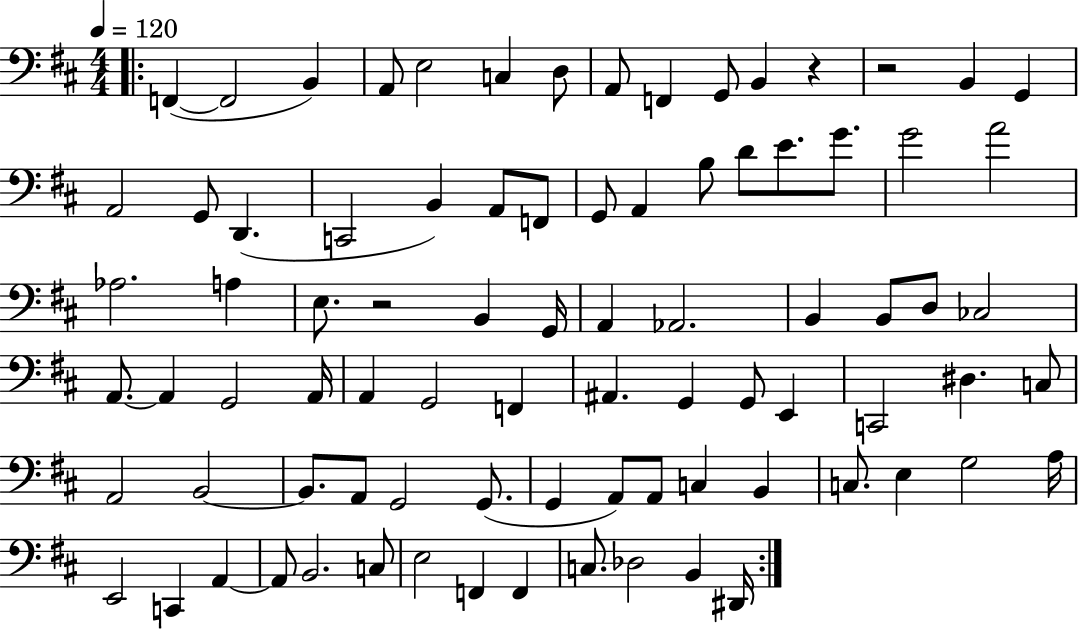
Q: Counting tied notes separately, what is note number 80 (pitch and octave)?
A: B2